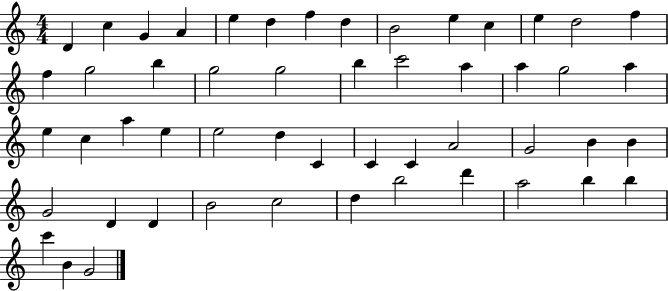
{
  \clef treble
  \numericTimeSignature
  \time 4/4
  \key c \major
  d'4 c''4 g'4 a'4 | e''4 d''4 f''4 d''4 | b'2 e''4 c''4 | e''4 d''2 f''4 | \break f''4 g''2 b''4 | g''2 g''2 | b''4 c'''2 a''4 | a''4 g''2 a''4 | \break e''4 c''4 a''4 e''4 | e''2 d''4 c'4 | c'4 c'4 a'2 | g'2 b'4 b'4 | \break g'2 d'4 d'4 | b'2 c''2 | d''4 b''2 d'''4 | a''2 b''4 b''4 | \break c'''4 b'4 g'2 | \bar "|."
}